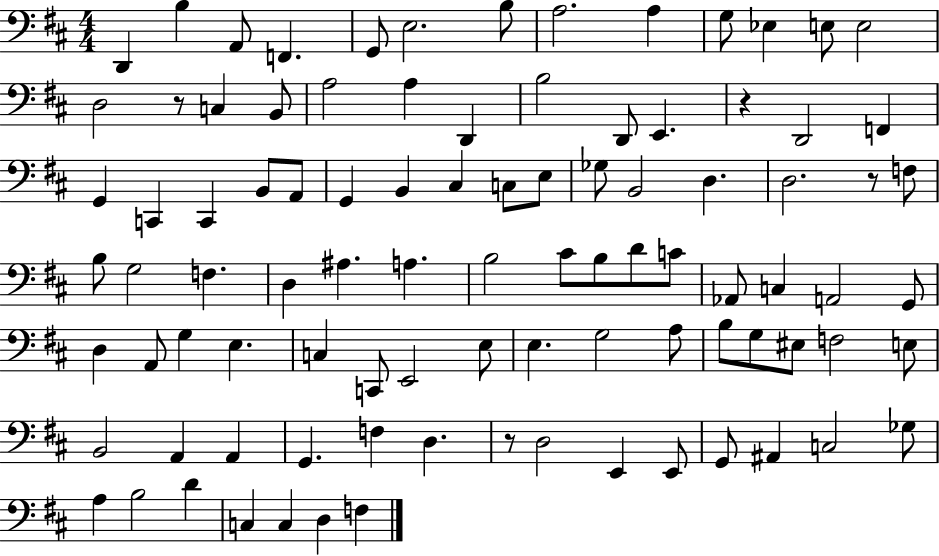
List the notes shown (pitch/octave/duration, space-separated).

D2/q B3/q A2/e F2/q. G2/e E3/h. B3/e A3/h. A3/q G3/e Eb3/q E3/e E3/h D3/h R/e C3/q B2/e A3/h A3/q D2/q B3/h D2/e E2/q. R/q D2/h F2/q G2/q C2/q C2/q B2/e A2/e G2/q B2/q C#3/q C3/e E3/e Gb3/e B2/h D3/q. D3/h. R/e F3/e B3/e G3/h F3/q. D3/q A#3/q. A3/q. B3/h C#4/e B3/e D4/e C4/e Ab2/e C3/q A2/h G2/e D3/q A2/e G3/q E3/q. C3/q C2/e E2/h E3/e E3/q. G3/h A3/e B3/e G3/e E#3/e F3/h E3/e B2/h A2/q A2/q G2/q. F3/q D3/q. R/e D3/h E2/q E2/e G2/e A#2/q C3/h Gb3/e A3/q B3/h D4/q C3/q C3/q D3/q F3/q